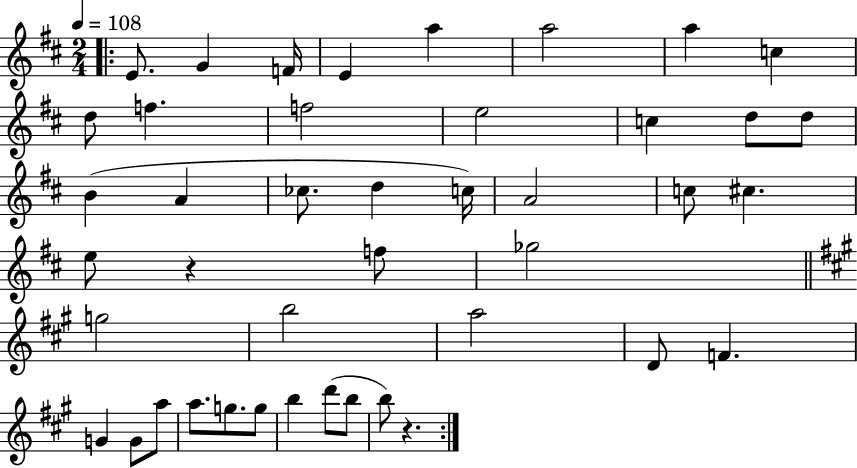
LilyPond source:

{
  \clef treble
  \numericTimeSignature
  \time 2/4
  \key d \major
  \tempo 4 = 108
  \repeat volta 2 { \bar ".|:" e'8. g'4 f'16 | e'4 a''4 | a''2 | a''4 c''4 | \break d''8 f''4. | f''2 | e''2 | c''4 d''8 d''8 | \break b'4( a'4 | ces''8. d''4 c''16) | a'2 | c''8 cis''4. | \break e''8 r4 f''8 | ges''2 | \bar "||" \break \key a \major g''2 | b''2 | a''2 | d'8 f'4. | \break g'4 g'8 a''8 | a''8. g''8. g''8 | b''4 d'''8( b''8 | b''8) r4. | \break }
}